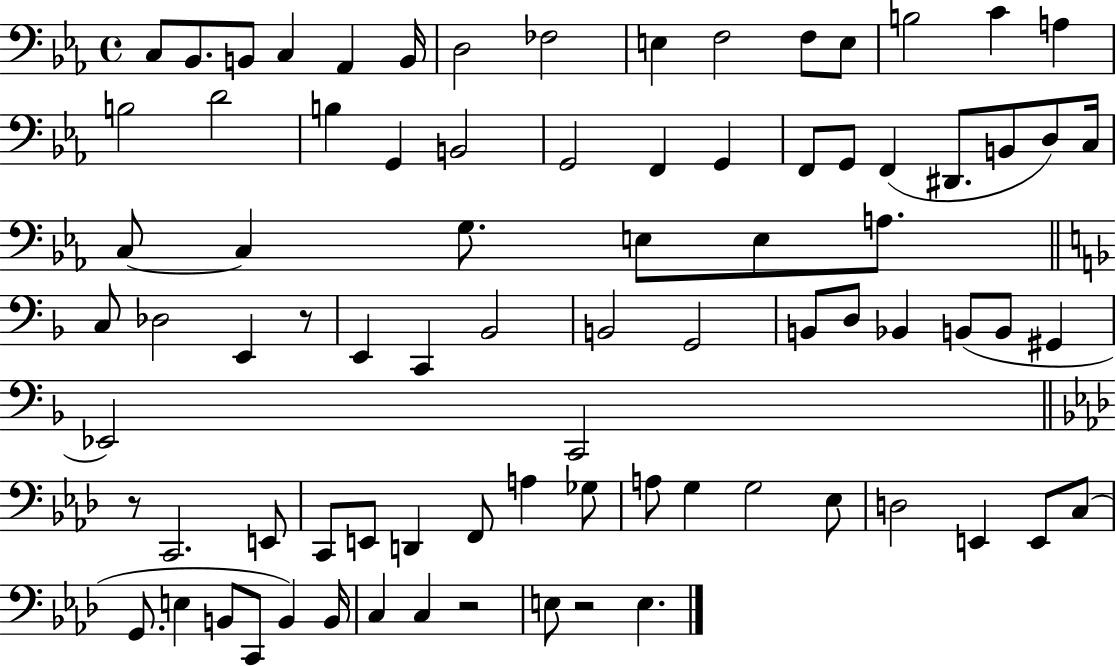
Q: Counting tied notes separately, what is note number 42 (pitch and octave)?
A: Bb2